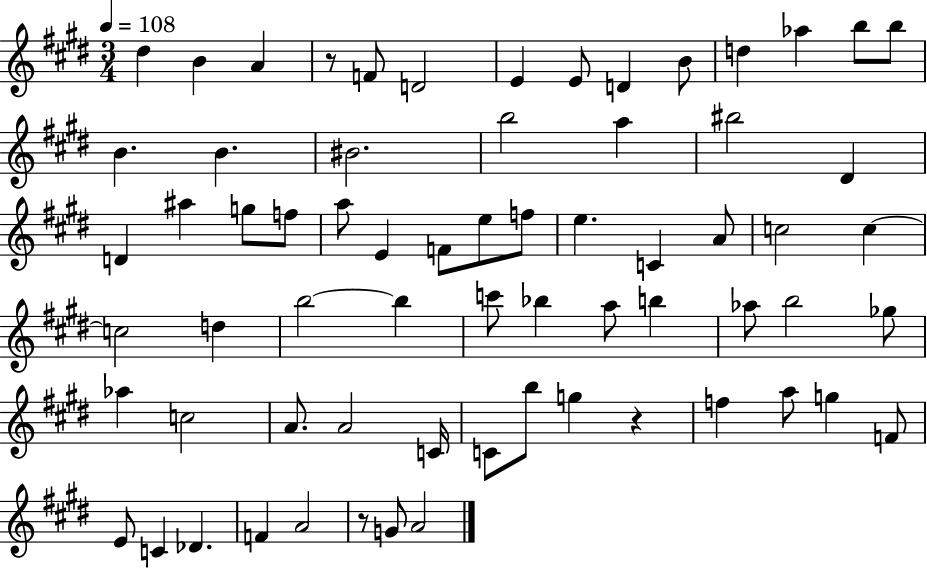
X:1
T:
M:3/4
L:1/8
Q:1/4=108
K:E
d2 B2 A2 | z =F =D4 | E2 E =D2 B | =d2 _a2 b b |
B3 B3 | ^B6 | b4 a2 | ^b4 D2 |
=D2 ^a2 =g =f | a E2 =F e =f | e3 =C2 A | =c4 =c2- |
=c4 =d2 | b4- b2 | =c' _b2 a =b2 | _a b4 _g |
_a2 =c4 | A3/2 A4 =C/2 | =C b =g2 z2 | =f2 a =g2 =F |
E =C2 _D3 | =F2 A4 | z =G A4 |]